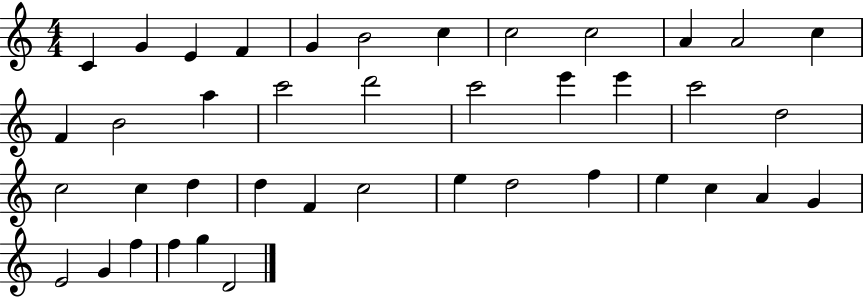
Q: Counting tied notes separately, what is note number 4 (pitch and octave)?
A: F4